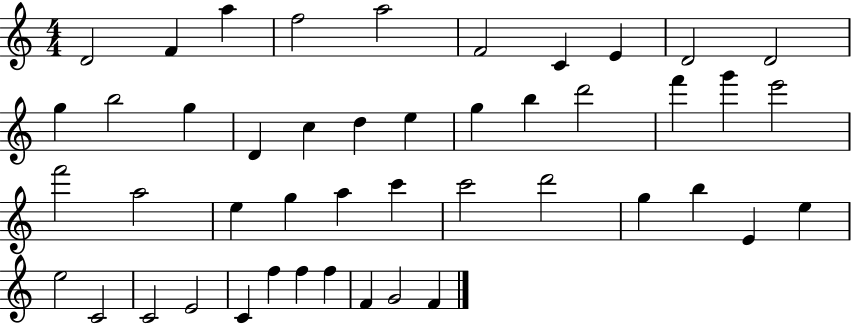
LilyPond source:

{
  \clef treble
  \numericTimeSignature
  \time 4/4
  \key c \major
  d'2 f'4 a''4 | f''2 a''2 | f'2 c'4 e'4 | d'2 d'2 | \break g''4 b''2 g''4 | d'4 c''4 d''4 e''4 | g''4 b''4 d'''2 | f'''4 g'''4 e'''2 | \break f'''2 a''2 | e''4 g''4 a''4 c'''4 | c'''2 d'''2 | g''4 b''4 e'4 e''4 | \break e''2 c'2 | c'2 e'2 | c'4 f''4 f''4 f''4 | f'4 g'2 f'4 | \break \bar "|."
}